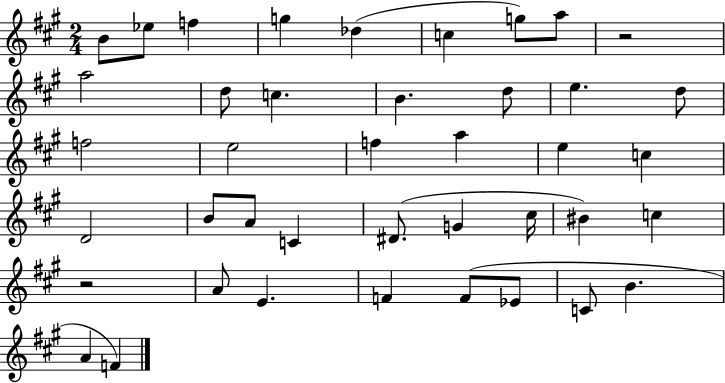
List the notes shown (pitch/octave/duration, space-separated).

B4/e Eb5/e F5/q G5/q Db5/q C5/q G5/e A5/e R/h A5/h D5/e C5/q. B4/q. D5/e E5/q. D5/e F5/h E5/h F5/q A5/q E5/q C5/q D4/h B4/e A4/e C4/q D#4/e. G4/q C#5/s B#4/q C5/q R/h A4/e E4/q. F4/q F4/e Eb4/e C4/e B4/q. A4/q F4/q